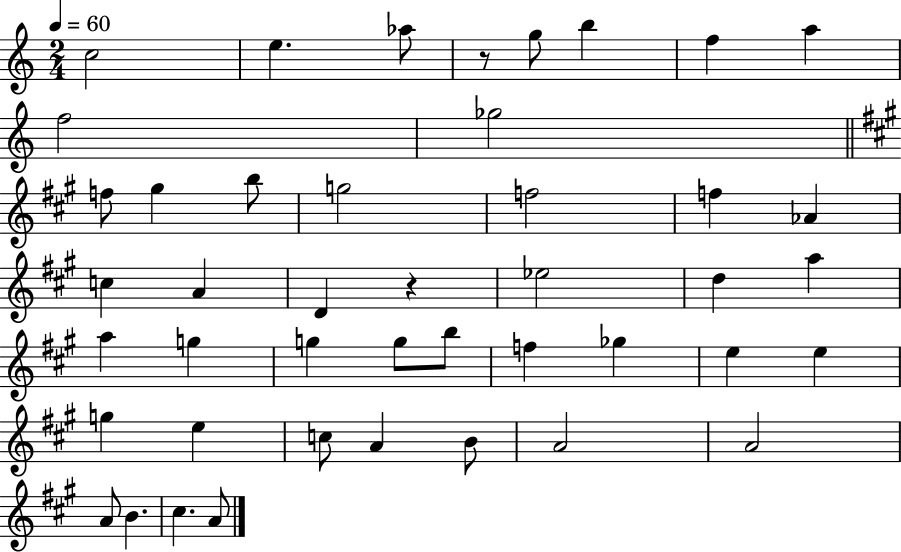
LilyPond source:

{
  \clef treble
  \numericTimeSignature
  \time 2/4
  \key c \major
  \tempo 4 = 60
  c''2 | e''4. aes''8 | r8 g''8 b''4 | f''4 a''4 | \break f''2 | ges''2 | \bar "||" \break \key a \major f''8 gis''4 b''8 | g''2 | f''2 | f''4 aes'4 | \break c''4 a'4 | d'4 r4 | ees''2 | d''4 a''4 | \break a''4 g''4 | g''4 g''8 b''8 | f''4 ges''4 | e''4 e''4 | \break g''4 e''4 | c''8 a'4 b'8 | a'2 | a'2 | \break a'8 b'4. | cis''4. a'8 | \bar "|."
}